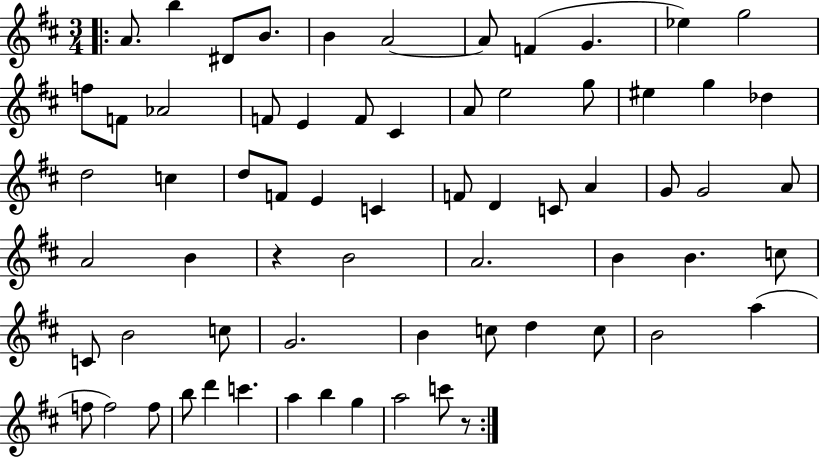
X:1
T:
M:3/4
L:1/8
K:D
|: A3/2 b2 ^D B3/2 | B2 A4- | A (=F2 G3 | _e2) g4 |
=f =F _A4 | =F E2 =F C2 | A e4 g | ^e2 g2 _d2 |
d4 =c2 | d =F E2 =C2 | =F D2 =C A2 | G G4 A |
A4 B2 | z2 B4 | A6 | B2 B3 =c |
=C B4 =c | G6 | B2 =c d2 =c | B4 (a2 |
=f =f4) =f | b d'2 =c'3 | a2 b2 g2 | a4 =c' z :|